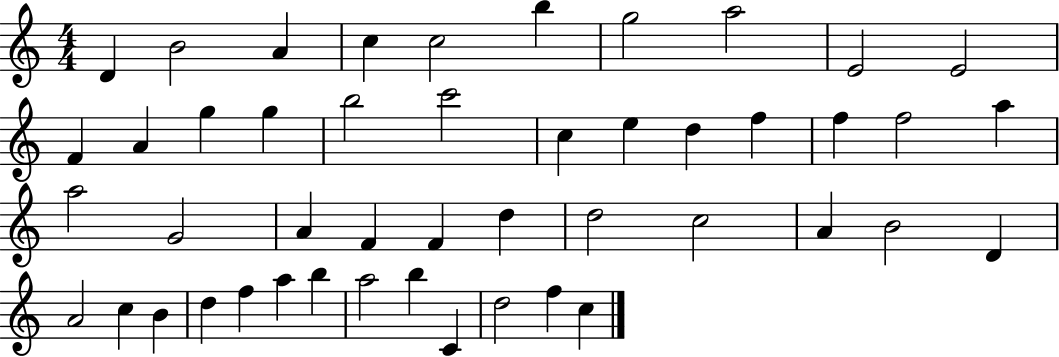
D4/q B4/h A4/q C5/q C5/h B5/q G5/h A5/h E4/h E4/h F4/q A4/q G5/q G5/q B5/h C6/h C5/q E5/q D5/q F5/q F5/q F5/h A5/q A5/h G4/h A4/q F4/q F4/q D5/q D5/h C5/h A4/q B4/h D4/q A4/h C5/q B4/q D5/q F5/q A5/q B5/q A5/h B5/q C4/q D5/h F5/q C5/q